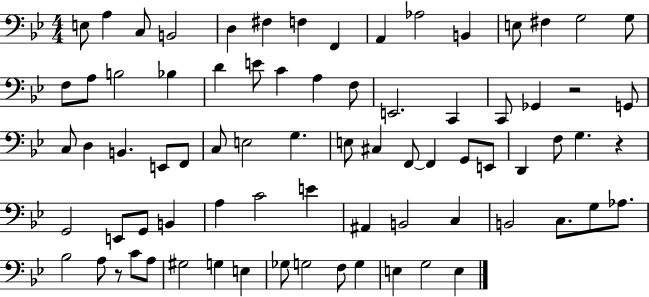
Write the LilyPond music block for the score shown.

{
  \clef bass
  \numericTimeSignature
  \time 4/4
  \key bes \major
  e8 a4 c8 b,2 | d4 fis4 f4 f,4 | a,4 aes2 b,4 | e8 fis4 g2 g8 | \break f8 a8 b2 bes4 | d'4 e'8 c'4 a4 f8 | e,2. c,4 | c,8 ges,4 r2 g,8 | \break c8 d4 b,4. e,8 f,8 | c8 e2 g4. | e8 cis4 f,8~ f,4 g,8 e,8 | d,4 f8 g4. r4 | \break g,2 e,8 g,8 b,4 | a4 c'2 e'4 | ais,4 b,2 c4 | b,2 c8. g8 aes8. | \break bes2 a8 r8 c'8 a8 | gis2 g4 e4 | ges8 g2 f8 g4 | e4 g2 e4 | \break \bar "|."
}